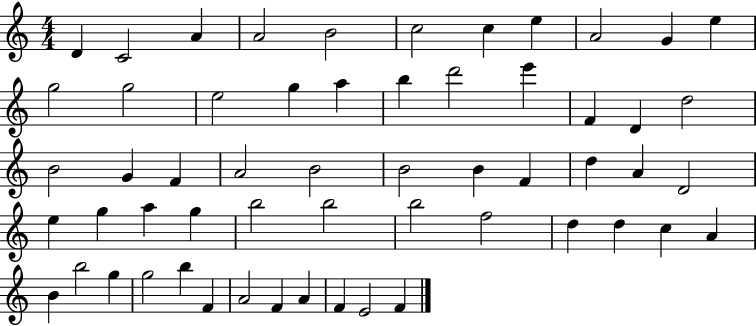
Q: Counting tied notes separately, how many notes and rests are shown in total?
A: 57